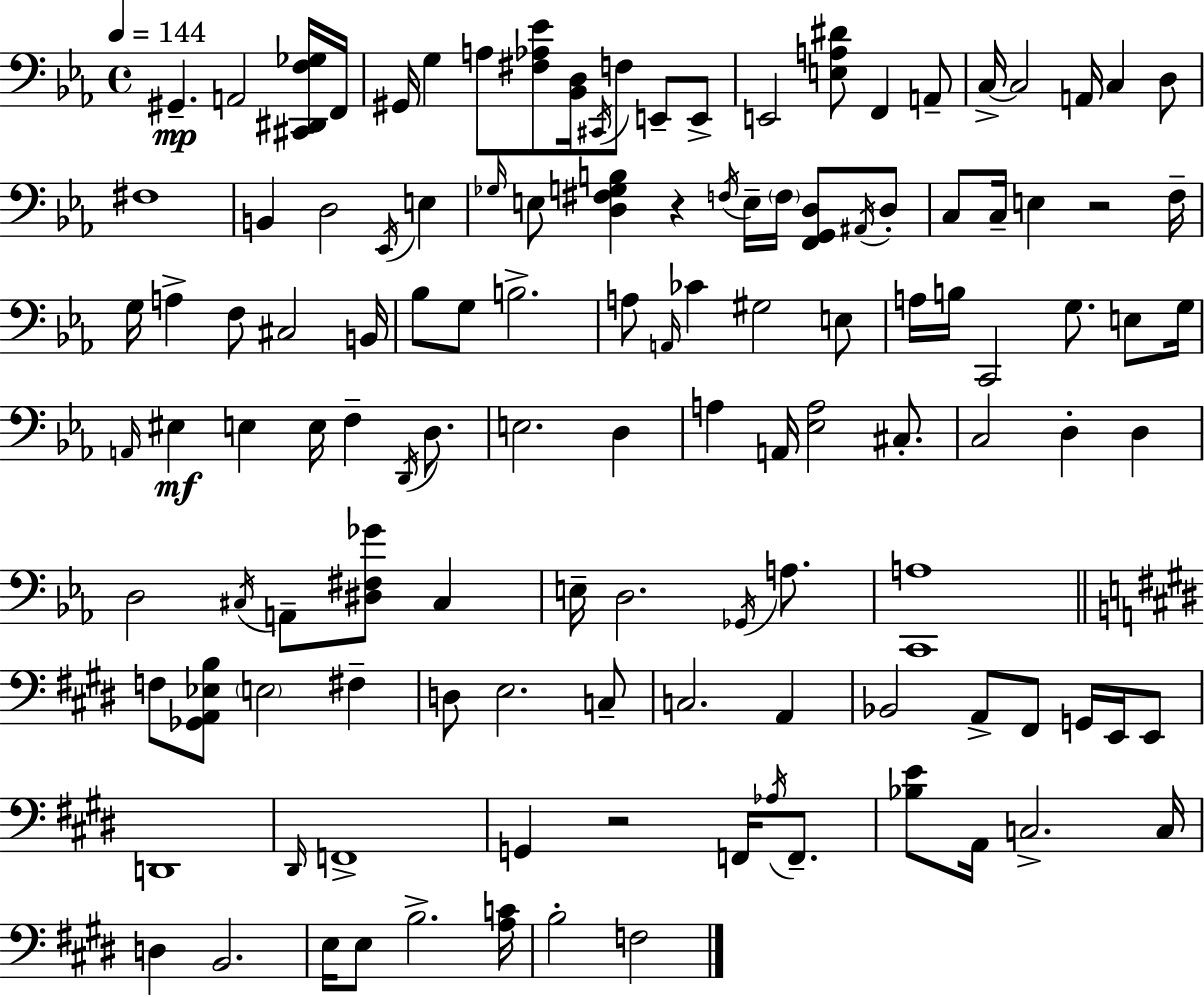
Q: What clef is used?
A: bass